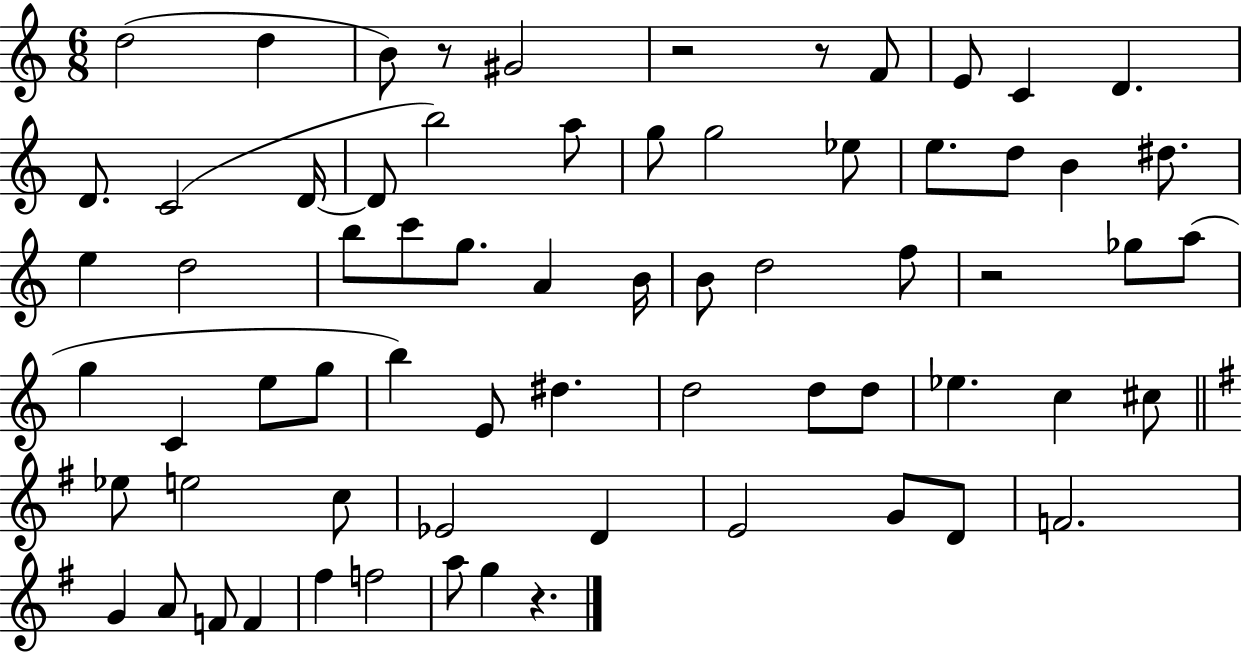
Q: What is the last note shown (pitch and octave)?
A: G5